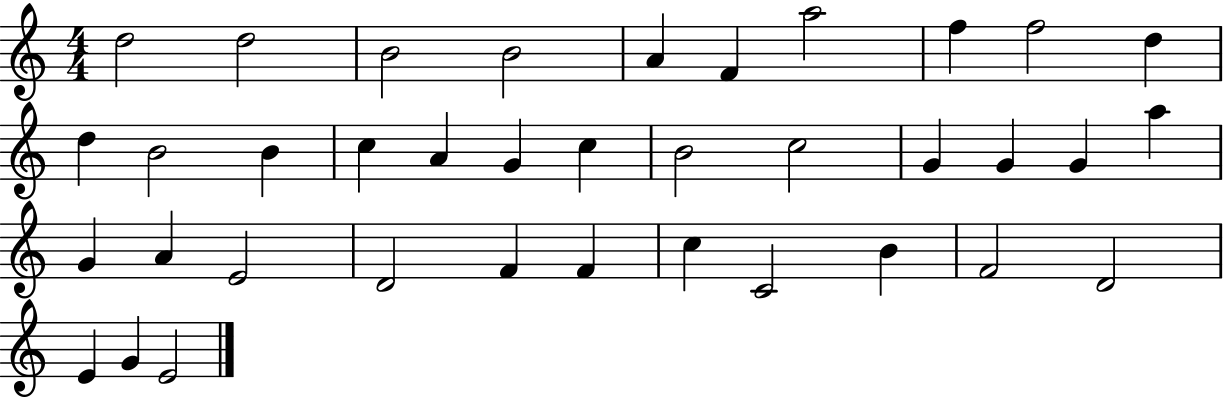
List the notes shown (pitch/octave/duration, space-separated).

D5/h D5/h B4/h B4/h A4/q F4/q A5/h F5/q F5/h D5/q D5/q B4/h B4/q C5/q A4/q G4/q C5/q B4/h C5/h G4/q G4/q G4/q A5/q G4/q A4/q E4/h D4/h F4/q F4/q C5/q C4/h B4/q F4/h D4/h E4/q G4/q E4/h